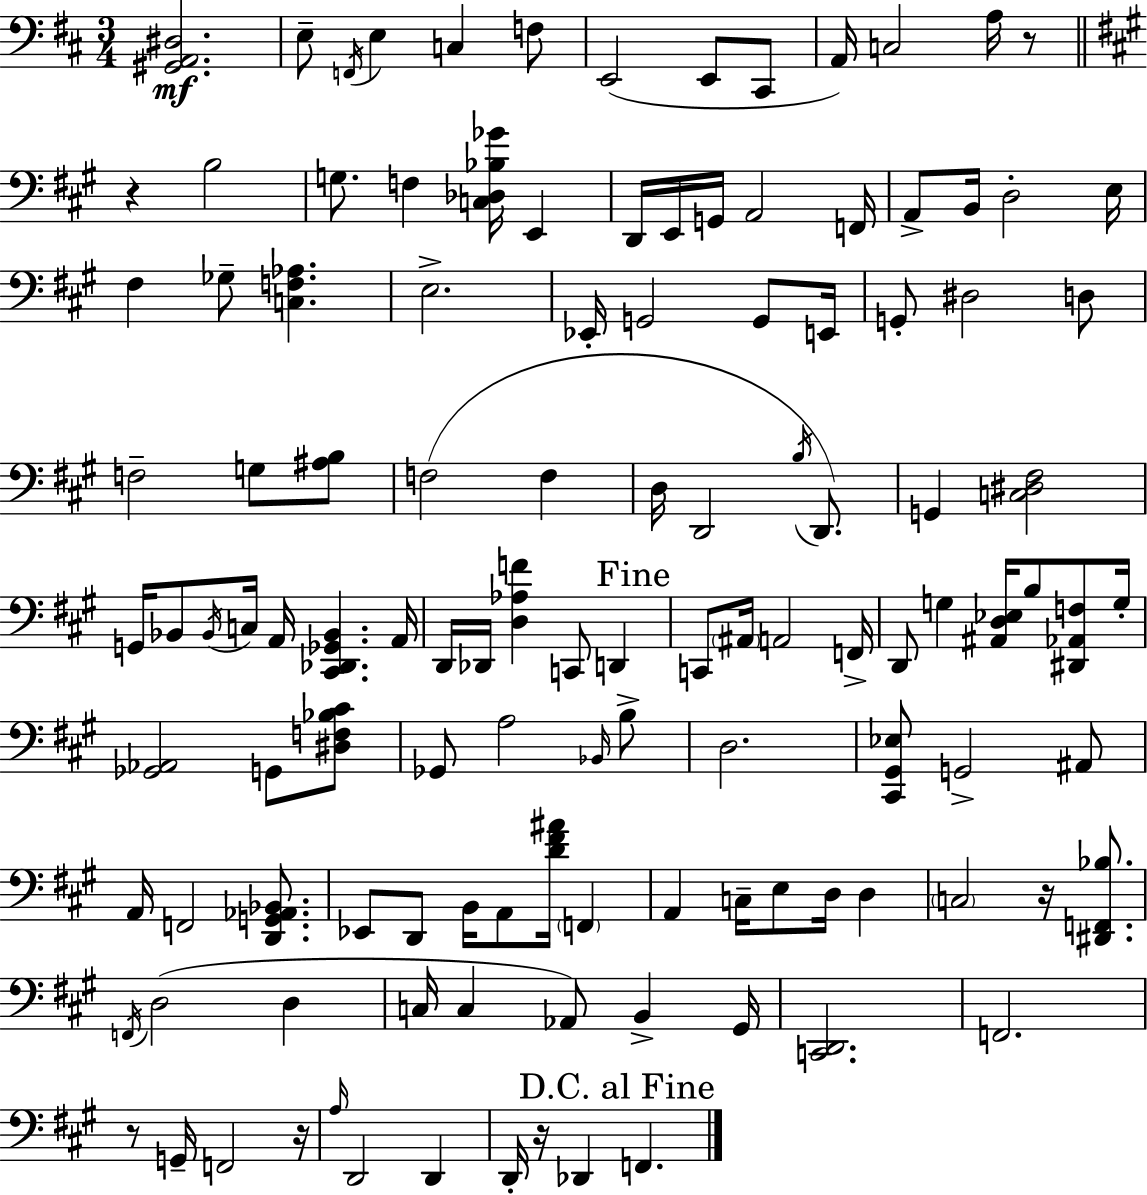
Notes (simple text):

[G#2,A2,D#3]/h. E3/e {F2/s} E3/q C3/q F3/e E2/h E2/e C#2/e A2/s C3/h A3/s R/e R/q B3/h G3/e. F3/q [C3,Db3,Bb3,Gb4]/s E2/q D2/s E2/s G2/s A2/h F2/s A2/e B2/s D3/h E3/s F#3/q Gb3/e [C3,F3,Ab3]/q. E3/h. Eb2/s G2/h G2/e E2/s G2/e D#3/h D3/e F3/h G3/e [A#3,B3]/e F3/h F3/q D3/s D2/h {B3/s} D2/e. G2/q [C3,D#3,F#3]/h G2/s Bb2/e {Bb2/s} C3/s A2/s [C#2,Db2,Gb2,Bb2]/q. A2/s D2/s Db2/s [D3,Ab3,F4]/q C2/e D2/q C2/e A#2/s A2/h F2/s D2/e G3/q [A#2,D3,Eb3]/s B3/e [D#2,Ab2,F3]/e G3/s [Gb2,Ab2]/h G2/e [D#3,F3,Bb3,C#4]/e Gb2/e A3/h {Bb2/s} B3/e D3/h. [C#2,G#2,Eb3]/e G2/h A#2/e A2/s F2/h [D2,G2,Ab2,Bb2]/e. Eb2/e D2/e B2/s A2/e [D4,F#4,A#4]/s F2/q A2/q C3/s E3/e D3/s D3/q C3/h R/s [D#2,F2,Bb3]/e. {F2/s} D3/h D3/q C3/s C3/q Ab2/e B2/q G#2/s [C2,D2]/h. F2/h. R/e G2/s F2/h R/s {A3/s} D2/h D2/q D2/s R/s Db2/q F2/q.